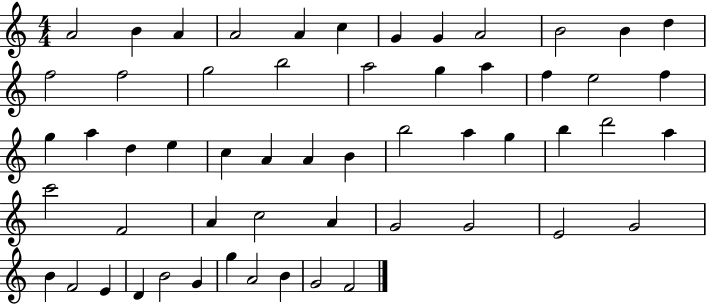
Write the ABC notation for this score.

X:1
T:
M:4/4
L:1/8
K:C
A4 B2 A2 | A4 A2 c2 | G2 G2 A4 | B4 B2 d2 |
f4 f4 | g4 b4 | a4 g2 a2 | f2 e4 f2 |
g2 a2 d2 e2 | c2 A2 A2 B2 | b4 a2 g2 | b2 d'4 a2 |
c'4 F4 | A2 c4 A2 | G4 G4 | E4 G4 |
B2 F4 E2 | D2 B4 G2 | g2 A4 B2 | G4 F4 |]